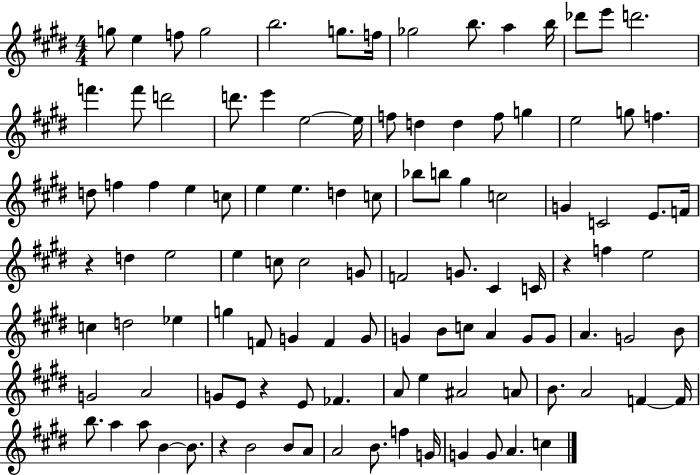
{
  \clef treble
  \numericTimeSignature
  \time 4/4
  \key e \major
  g''8 e''4 f''8 g''2 | b''2. g''8. f''16 | ges''2 b''8. a''4 b''16 | des'''8 e'''8 d'''2. | \break f'''4. f'''8 d'''2 | d'''8. e'''4 e''2~ e''16 | f''8 d''4 d''4 f''8 g''4 | e''2 g''8 f''4. | \break d''8 f''4 f''4 e''4 c''8 | e''4 e''4. d''4 c''8 | bes''8 b''8 gis''4 c''2 | g'4 c'2 e'8. f'16 | \break r4 d''4 e''2 | e''4 c''8 c''2 g'8 | f'2 g'8. cis'4 c'16 | r4 f''4 e''2 | \break c''4 d''2 ees''4 | g''4 f'8 g'4 f'4 g'8 | g'4 b'8 c''8 a'4 g'8 g'8 | a'4. g'2 b'8 | \break g'2 a'2 | g'8 e'8 r4 e'8 fes'4. | a'8 e''4 ais'2 a'8 | b'8. a'2 f'4~ f'16 | \break b''8. a''4 a''8 b'4~ b'8. | r4 b'2 b'8 a'8 | a'2 b'8. f''4 g'16 | g'4 g'8 a'4. c''4 | \break \bar "|."
}